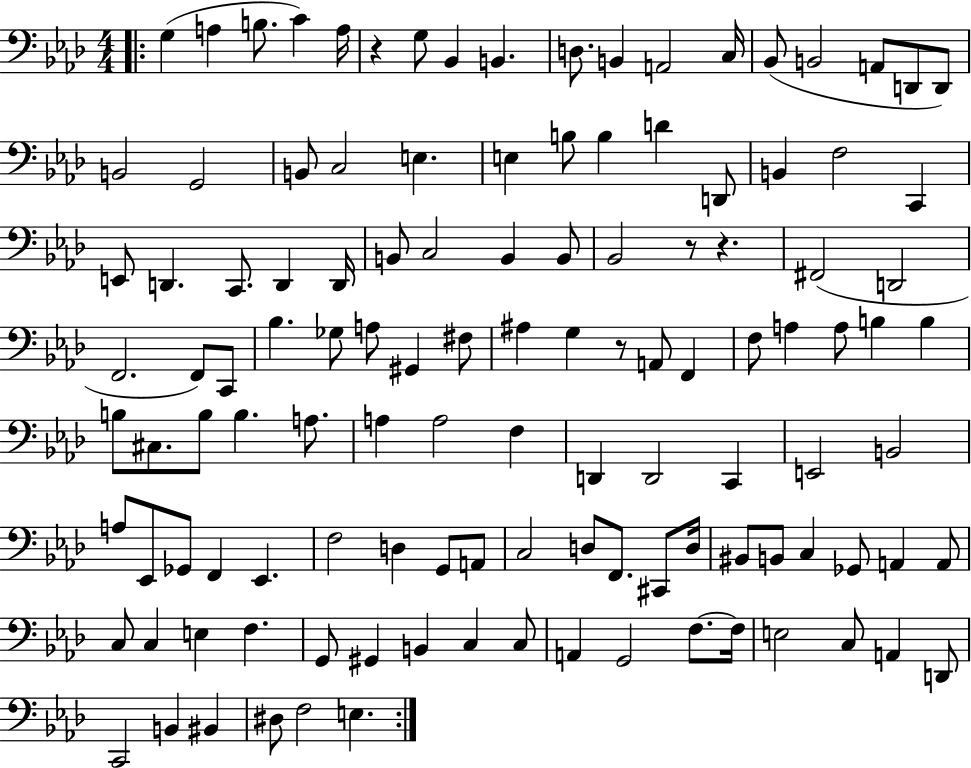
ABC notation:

X:1
T:
M:4/4
L:1/8
K:Ab clef=bass
|: (G,2 =A,2 =B,3/2 C2) =A,/2 | z2 G, B,,2 =B,,3 | =D,3/2 =B,,2 =A,,4 C,/2 | (B,, =B,,4 =A,, =D,, =D,,) |
=B,,4 G,,4 | =B,, C,4 =E,3 | =E,2 =B, =B,2 =D2 =D,, | =B,,2 F,4 C,,2 |
=E,, =D,,3 C,,3/2 =D,,2 =D,,/2 | =B,, C,4 =B,,2 =B,, | B,,4 z z3 | (^F,,4 =D,,4 |
F,,6 F,,) C,, | B,3 _G, =A, ^G,,2 ^F, | ^A,2 G,2 z =A,, F,,2 | F, =A,2 =A, =B,2 =B,2 |
=B, ^C,3/2 =B, =B,3 =A,3/2 | =A,2 =A,4 F,2 | =D,,2 =D,,4 C,,2 | =E,,4 =B,,4 |
=A, E,, _G,, F,,2 E,,3 | F,4 =D,2 G,, =A,, | C,4 =D, F,,3/2 ^C,, =D,/2 | ^B,, =B,, C,2 _G,, =A,,2 =A,, |
C, C,2 =E,2 F,3 | G,, ^G,,2 =B,,2 C,2 C, | =A,,2 G,,4 F,3/2- F,/2 | =E,4 C, =A,,2 =D,, |
C,,4 =B,,2 ^B,,2 | ^D, F,4 =E,3 :|